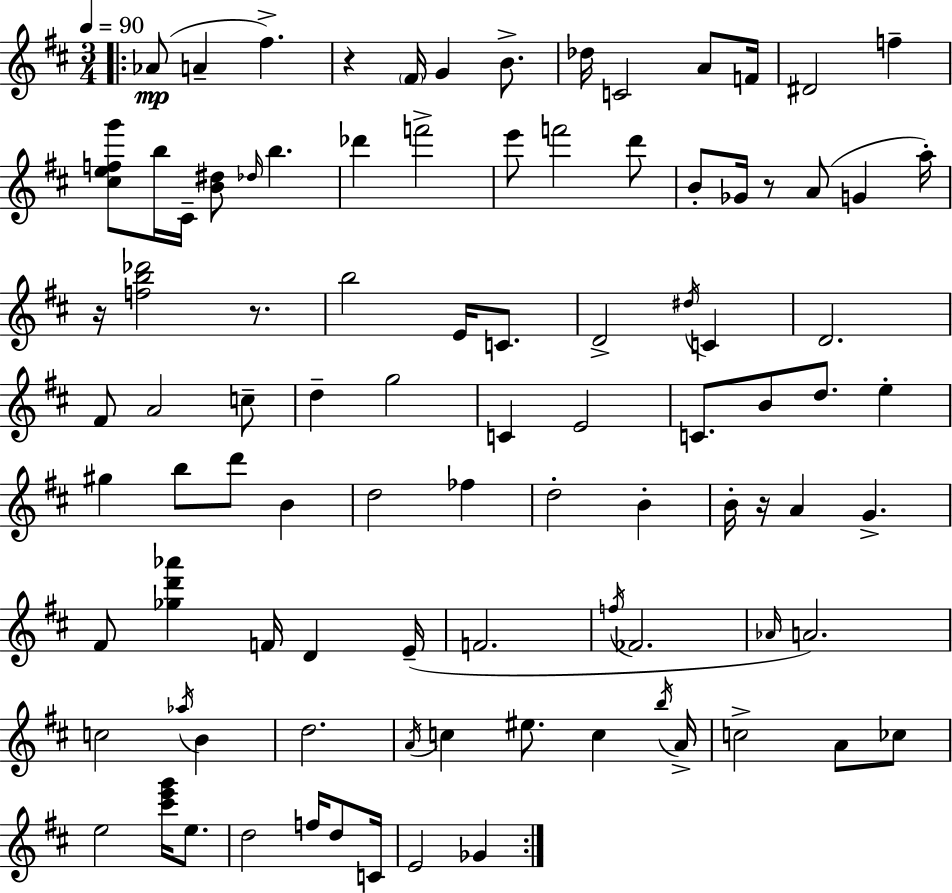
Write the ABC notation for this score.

X:1
T:
M:3/4
L:1/8
Q:1/4=90
K:D
|: (!mp!_A !tenuto!=A2 !accent!f3) | z2 F/2 G2 !accent!B3/2 | _d/2 =C4 A =F/2 | ^D4 !tenuto!=f2 |
[ce=fg'] b/2 !tenuto!C/2 [B^d] {_d/2} b3 | _d'2 !accent!=f'4 | e' =f'4 d' | .B _G/2 z (A =G2 .a/2) |
z/2 [=fb_d']4 z3/2 | b4 E/2 =C3/2 | !accent!D4 {/^d/2} =C2 | D6 |
F A4 !tenuto!=c | !tenuto!d2 g4 | =C2 E4 | =C3/2 B d3/2 .e2 |
^g2 b d' B2 | d4 _f2 | .d4 .B2 | .B/2 z/2 A2 !accent!G3 |
F [_gd'_a']2 =F/2 D2 (!tenuto!E/2 | =F6 | {/=f/2} _F6 | {_A/2} =A6) |
=c4 {/_a/2} B2 | d6 | {/A/2} =c2 ^e3/2 =c2 {/b/2} !accent!A/2 | !accent!=c4 A _c |
e4 [c'e'g']/2 e3/2 | d4 =f/2 d =C/2 | E4 _G2 :|